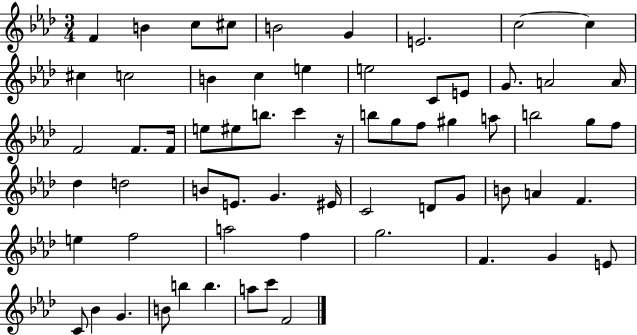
F4/q B4/q C5/e C#5/e B4/h G4/q E4/h. C5/h C5/q C#5/q C5/h B4/q C5/q E5/q E5/h C4/e E4/e G4/e. A4/h A4/s F4/h F4/e. F4/s E5/e E#5/e B5/e. C6/q R/s B5/e G5/e F5/e G#5/q A5/e B5/h G5/e F5/e Db5/q D5/h B4/e E4/e. G4/q. E#4/s C4/h D4/e G4/e B4/e A4/q F4/q. E5/q F5/h A5/h F5/q G5/h. F4/q. G4/q E4/e C4/e Bb4/q G4/q. B4/e B5/q B5/q. A5/e C6/e F4/h